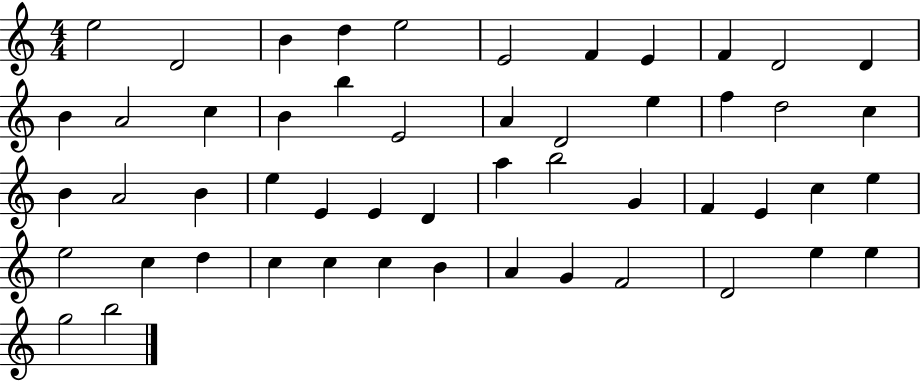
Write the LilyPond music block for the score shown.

{
  \clef treble
  \numericTimeSignature
  \time 4/4
  \key c \major
  e''2 d'2 | b'4 d''4 e''2 | e'2 f'4 e'4 | f'4 d'2 d'4 | \break b'4 a'2 c''4 | b'4 b''4 e'2 | a'4 d'2 e''4 | f''4 d''2 c''4 | \break b'4 a'2 b'4 | e''4 e'4 e'4 d'4 | a''4 b''2 g'4 | f'4 e'4 c''4 e''4 | \break e''2 c''4 d''4 | c''4 c''4 c''4 b'4 | a'4 g'4 f'2 | d'2 e''4 e''4 | \break g''2 b''2 | \bar "|."
}